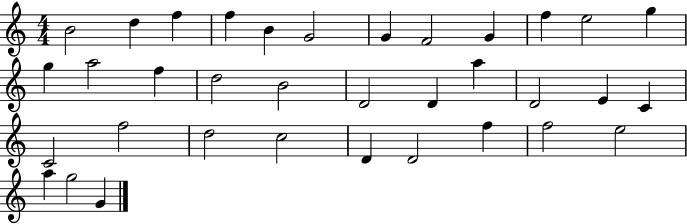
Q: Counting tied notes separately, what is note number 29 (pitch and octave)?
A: D4